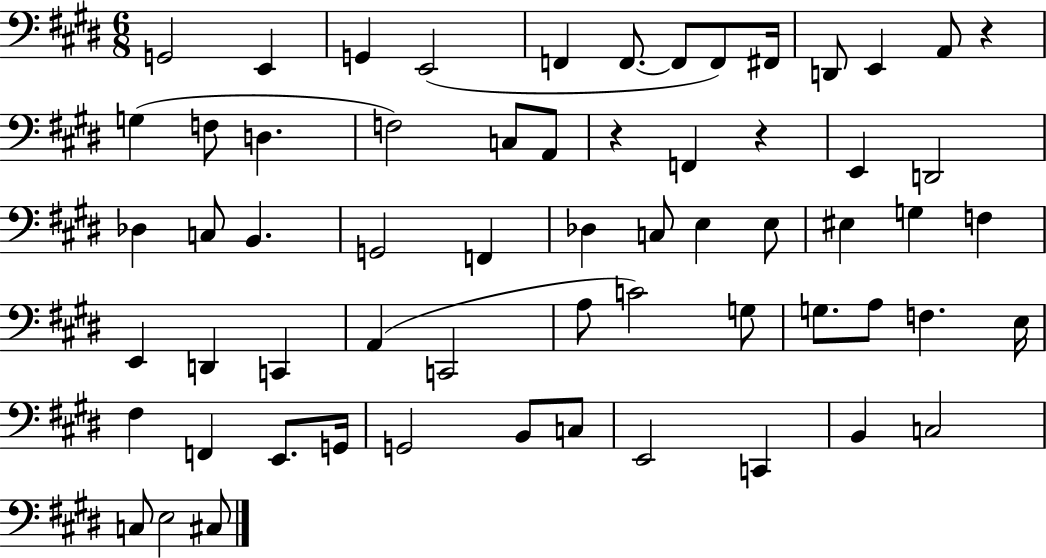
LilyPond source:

{
  \clef bass
  \numericTimeSignature
  \time 6/8
  \key e \major
  g,2 e,4 | g,4 e,2( | f,4 f,8.~ f,8 f,8) fis,16 | d,8 e,4 a,8 r4 | \break g4( f8 d4. | f2) c8 a,8 | r4 f,4 r4 | e,4 d,2 | \break des4 c8 b,4. | g,2 f,4 | des4 c8 e4 e8 | eis4 g4 f4 | \break e,4 d,4 c,4 | a,4( c,2 | a8 c'2) g8 | g8. a8 f4. e16 | \break fis4 f,4 e,8. g,16 | g,2 b,8 c8 | e,2 c,4 | b,4 c2 | \break c8 e2 cis8 | \bar "|."
}